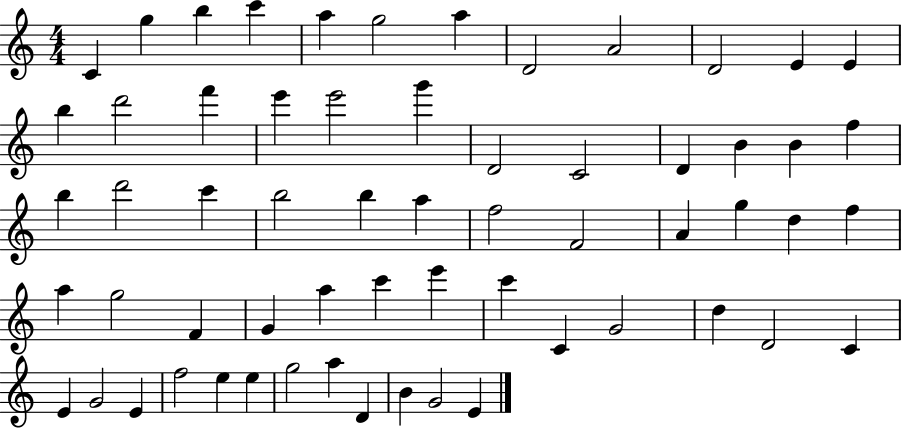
{
  \clef treble
  \numericTimeSignature
  \time 4/4
  \key c \major
  c'4 g''4 b''4 c'''4 | a''4 g''2 a''4 | d'2 a'2 | d'2 e'4 e'4 | \break b''4 d'''2 f'''4 | e'''4 e'''2 g'''4 | d'2 c'2 | d'4 b'4 b'4 f''4 | \break b''4 d'''2 c'''4 | b''2 b''4 a''4 | f''2 f'2 | a'4 g''4 d''4 f''4 | \break a''4 g''2 f'4 | g'4 a''4 c'''4 e'''4 | c'''4 c'4 g'2 | d''4 d'2 c'4 | \break e'4 g'2 e'4 | f''2 e''4 e''4 | g''2 a''4 d'4 | b'4 g'2 e'4 | \break \bar "|."
}